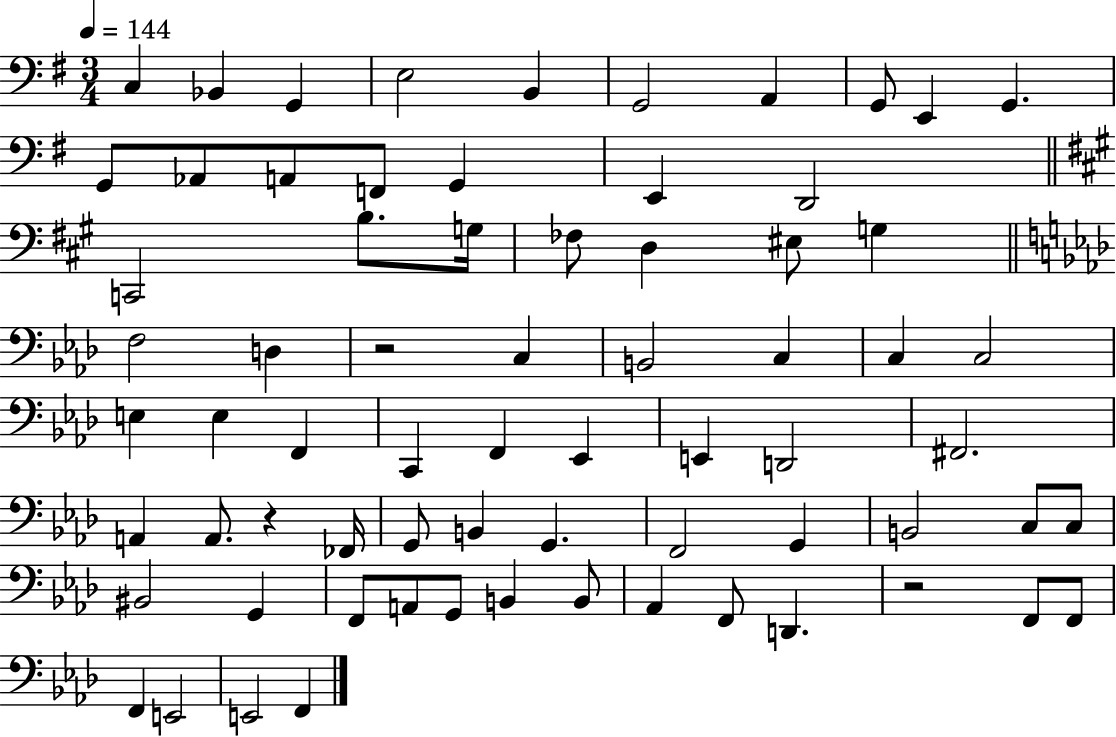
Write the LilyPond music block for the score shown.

{
  \clef bass
  \numericTimeSignature
  \time 3/4
  \key g \major
  \tempo 4 = 144
  c4 bes,4 g,4 | e2 b,4 | g,2 a,4 | g,8 e,4 g,4. | \break g,8 aes,8 a,8 f,8 g,4 | e,4 d,2 | \bar "||" \break \key a \major c,2 b8. g16 | fes8 d4 eis8 g4 | \bar "||" \break \key f \minor f2 d4 | r2 c4 | b,2 c4 | c4 c2 | \break e4 e4 f,4 | c,4 f,4 ees,4 | e,4 d,2 | fis,2. | \break a,4 a,8. r4 fes,16 | g,8 b,4 g,4. | f,2 g,4 | b,2 c8 c8 | \break bis,2 g,4 | f,8 a,8 g,8 b,4 b,8 | aes,4 f,8 d,4. | r2 f,8 f,8 | \break f,4 e,2 | e,2 f,4 | \bar "|."
}